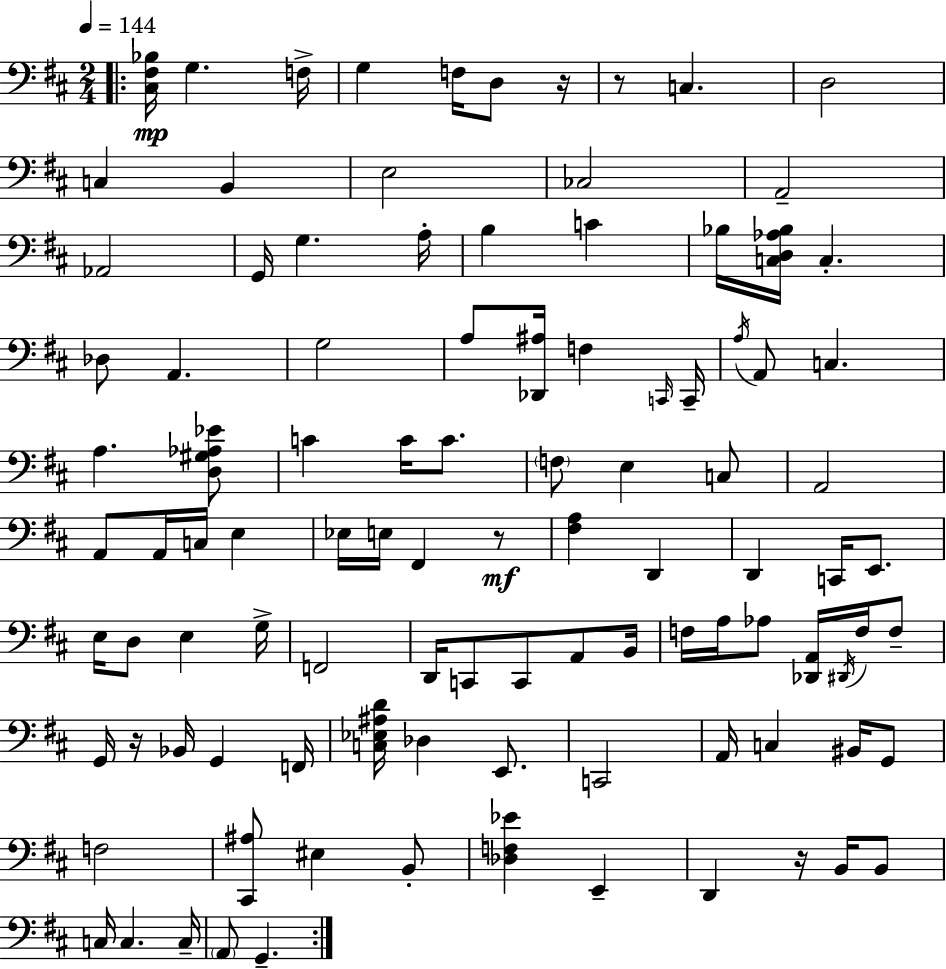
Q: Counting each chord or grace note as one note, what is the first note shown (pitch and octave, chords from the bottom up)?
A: [C#3,F#3,Bb3]